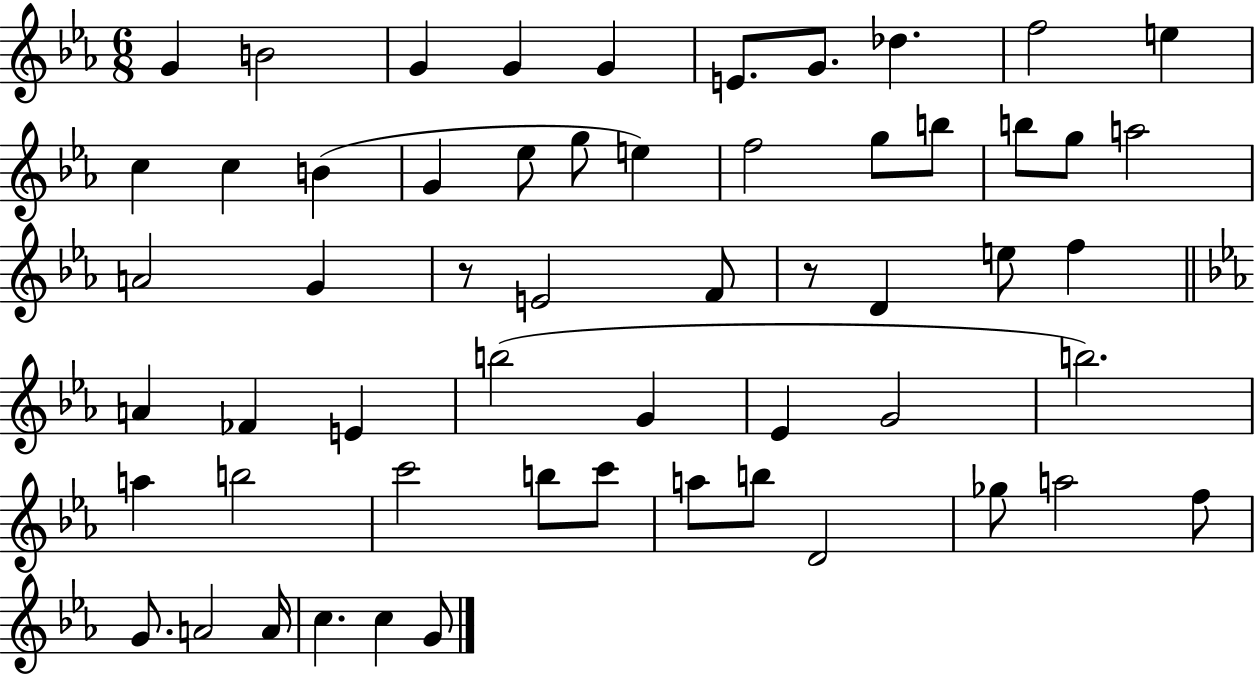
{
  \clef treble
  \numericTimeSignature
  \time 6/8
  \key ees \major
  g'4 b'2 | g'4 g'4 g'4 | e'8. g'8. des''4. | f''2 e''4 | \break c''4 c''4 b'4( | g'4 ees''8 g''8 e''4) | f''2 g''8 b''8 | b''8 g''8 a''2 | \break a'2 g'4 | r8 e'2 f'8 | r8 d'4 e''8 f''4 | \bar "||" \break \key c \minor a'4 fes'4 e'4 | b''2( g'4 | ees'4 g'2 | b''2.) | \break a''4 b''2 | c'''2 b''8 c'''8 | a''8 b''8 d'2 | ges''8 a''2 f''8 | \break g'8. a'2 a'16 | c''4. c''4 g'8 | \bar "|."
}